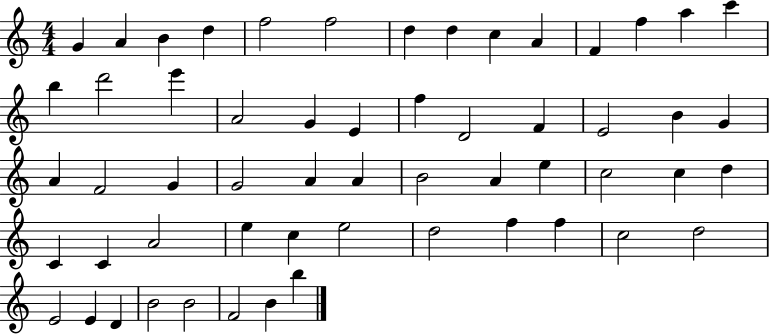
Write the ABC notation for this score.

X:1
T:
M:4/4
L:1/8
K:C
G2 A2 B2 d2 | f4 f4 | d2 d2 c2 A2 | F2 f2 a2 c'2 |
b2 d'4 e'2 | A4 G2 E2 | f2 D4 F2 | E4 B2 G2 |
A2 F4 G2 | G4 A2 A2 | B4 A2 e2 | c4 c2 d2 |
C2 C2 A4 | e2 c2 e4 | d4 f2 f2 | c4 d4 |
E4 E2 D2 | B4 B4 | F4 B2 b2 |]